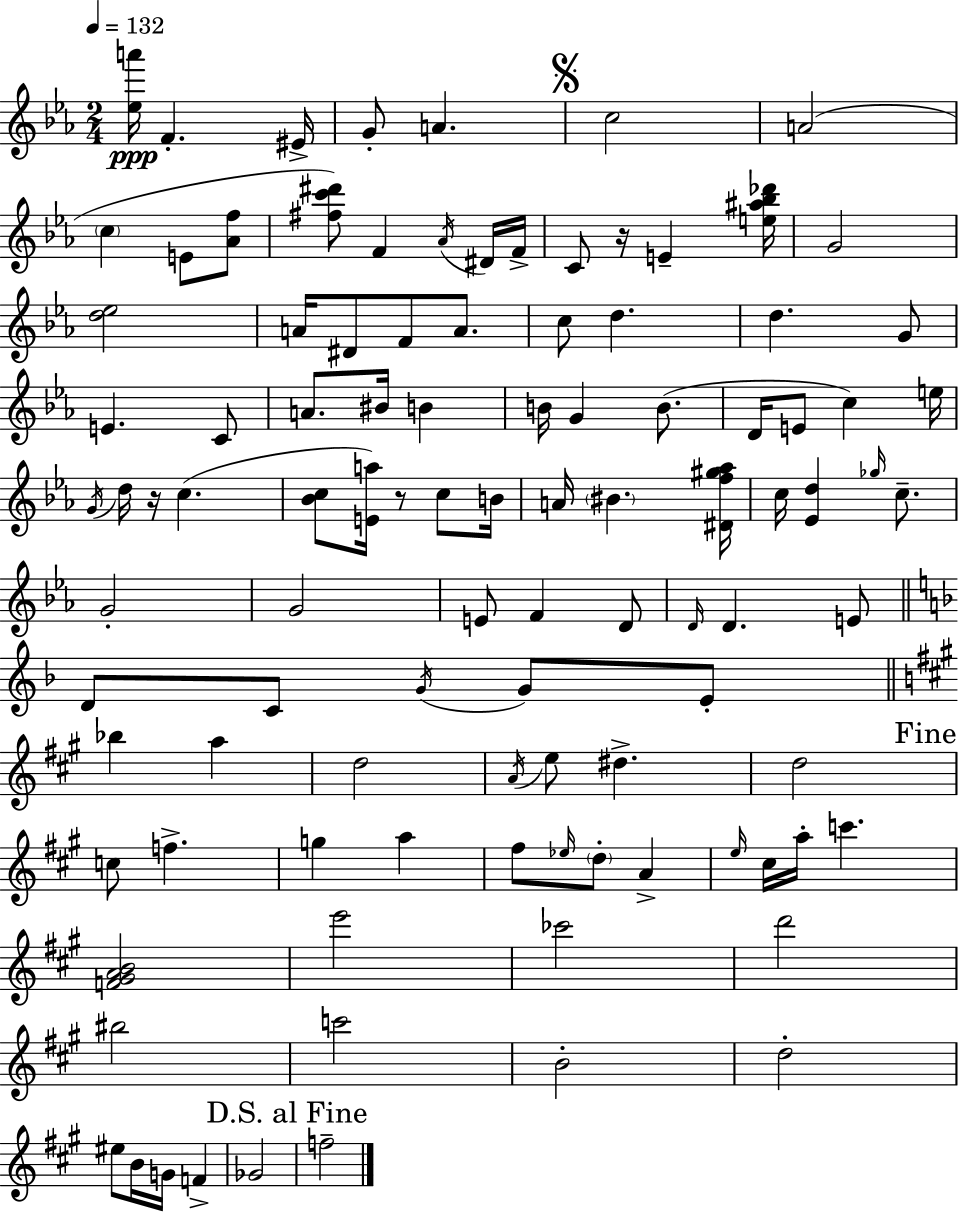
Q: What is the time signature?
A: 2/4